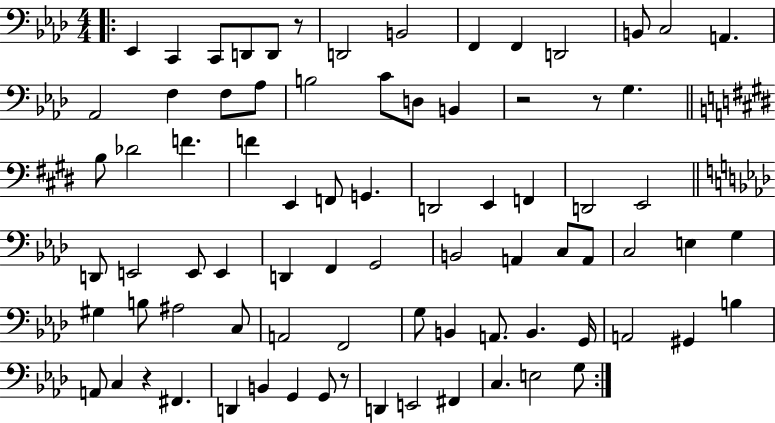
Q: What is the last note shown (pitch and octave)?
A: G3